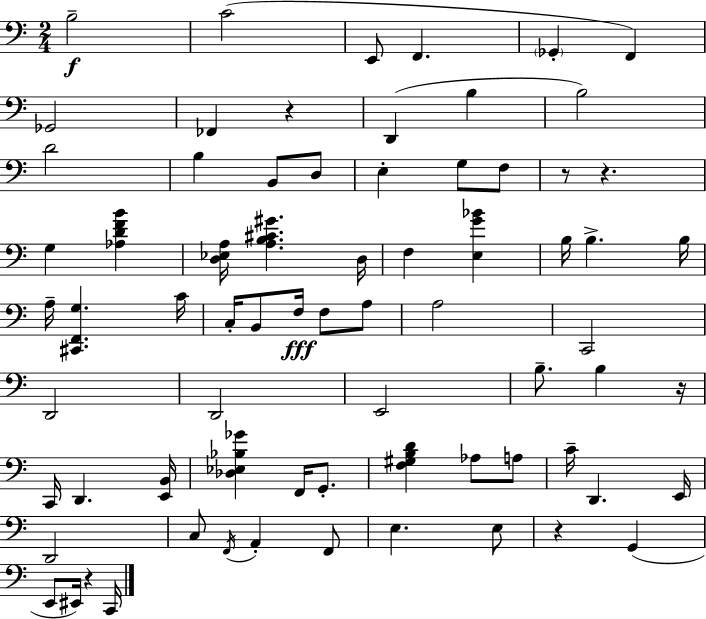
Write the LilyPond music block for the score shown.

{
  \clef bass
  \numericTimeSignature
  \time 2/4
  \key a \minor
  b2--\f | c'2( | e,8 f,4. | \parenthesize ges,4-. f,4) | \break ges,2 | fes,4 r4 | d,4( b4 | b2) | \break d'2 | b4 b,8 d8 | e4-. g8 f8 | r8 r4. | \break g4 <aes d' f' b'>4 | <d ees a>16 <a b cis' gis'>4. d16 | f4 <e g' bes'>4 | b16 b4.-> b16 | \break a16-- <cis, f, g>4. c'16 | c16-. b,8 f16\fff f8 a8 | a2 | c,2 | \break d,2 | d,2 | e,2 | b8.-- b4 r16 | \break c,16 d,4. <e, b,>16 | <des ees bes ges'>4 f,16 g,8.-. | <f gis b d'>4 aes8 a8 | c'16-- d,4. e,16 | \break d,2 | c8 \acciaccatura { f,16 } a,4-. f,8 | e4. e8 | r4 g,4( | \break e,8 eis,16) r4 c,16 | \bar "|."
}